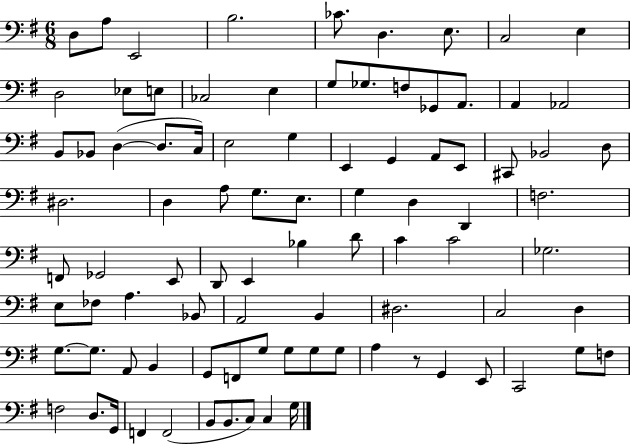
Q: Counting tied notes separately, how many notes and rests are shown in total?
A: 90